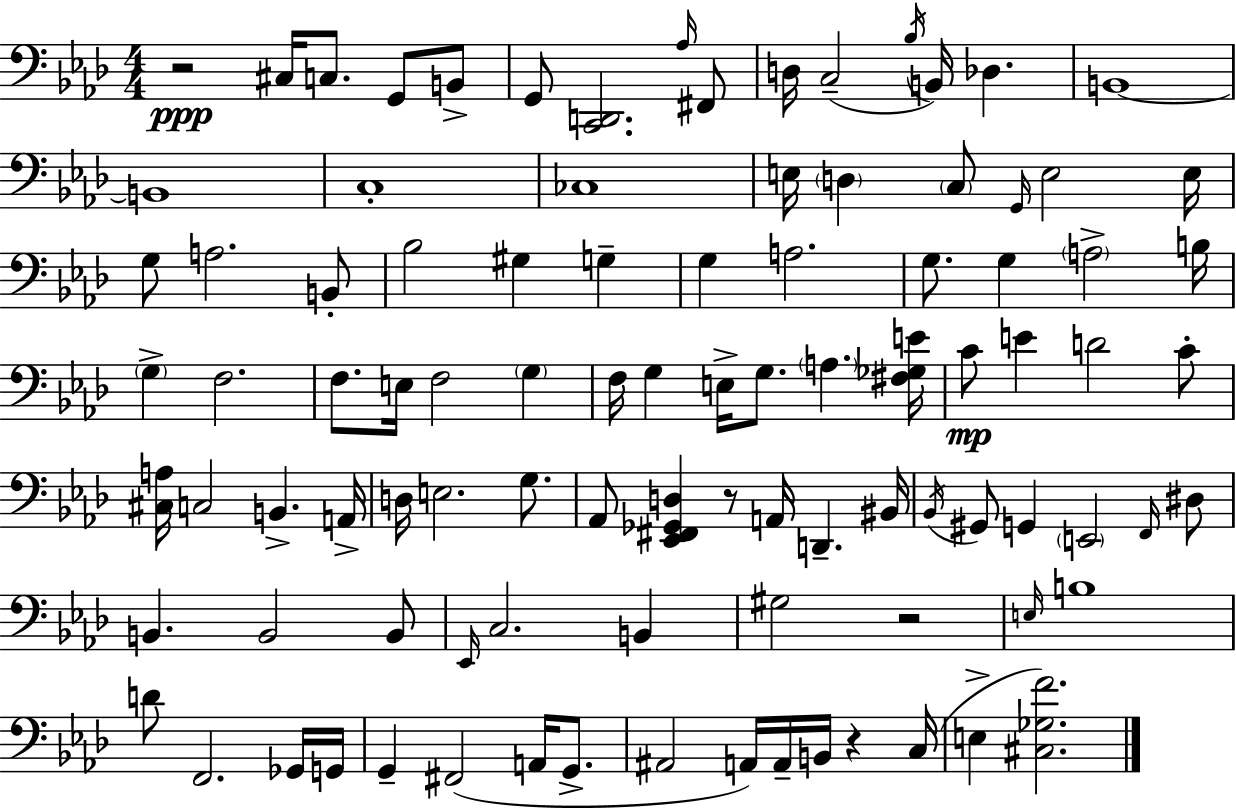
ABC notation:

X:1
T:
M:4/4
L:1/8
K:Fm clef=bass
!ppp!z4 ^C,/2 =C,3/2 G,, !accent!=B,, | G,, [C,,=D,,]6 {A,/2} ^F,, | =D,/2 (!tenuto!C,4 {/B,/2} =B,,/2) _D,3 | =B,,8- |
=B,,8 | .C,8 | _C,8 | =E,/2 =D,2 C, {G,,/2} =E,4 =E,/2 |
G, =A,6 .=B,, | B,4 ^G,2 !tenuto!=G,2 | G,2 =A,6 | G,3/2 G,2 !accent!=A,4 =B,/2 |
!accent!G,2 F,6 | F,3/2 =E,/2 F,4 G,2 | F,/2 G,2 !accent!=E,/2 G,3/2 =A,3 [^F,_G,=E]/2 | !mp!C =E2 =D4 .C |
[^C,=A,]/2 =C,4 !accent!=B,,3 !accent!=A,,/2 | =D,/2 =E,6 G,3/2 | A,, [E,,^F,,_G,,=D,]2 z =A,,/2 !tenuto!=D,,3 ^B,,/2 | {/B,,/2} ^G,, =G,,2 =E,,4 {F,,/2} ^D, |
=B,,3 =B,,4 =B,, | {E,,/2} C,6 =B,,2 | ^G,4 z4 | {=E,/2} =B,8 |
=D F,,6 _G,,/2 =G,,/2 | !tenuto!G,,2 (^F,,4 =A,,/2 !accent!G,,3/2 | ^A,,4 =A,,/2) !tenuto!=A,,/2 =B,,/2 z2 (C,/2 | !accent!=E,2 [^C,_G,F]6) |]